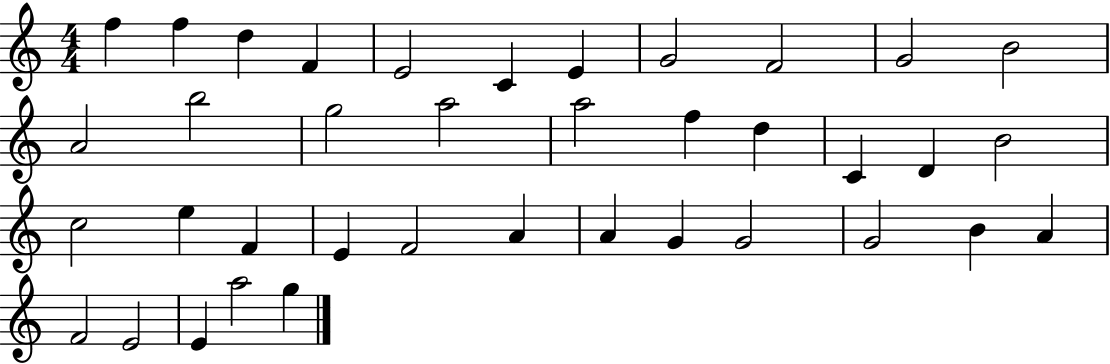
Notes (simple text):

F5/q F5/q D5/q F4/q E4/h C4/q E4/q G4/h F4/h G4/h B4/h A4/h B5/h G5/h A5/h A5/h F5/q D5/q C4/q D4/q B4/h C5/h E5/q F4/q E4/q F4/h A4/q A4/q G4/q G4/h G4/h B4/q A4/q F4/h E4/h E4/q A5/h G5/q